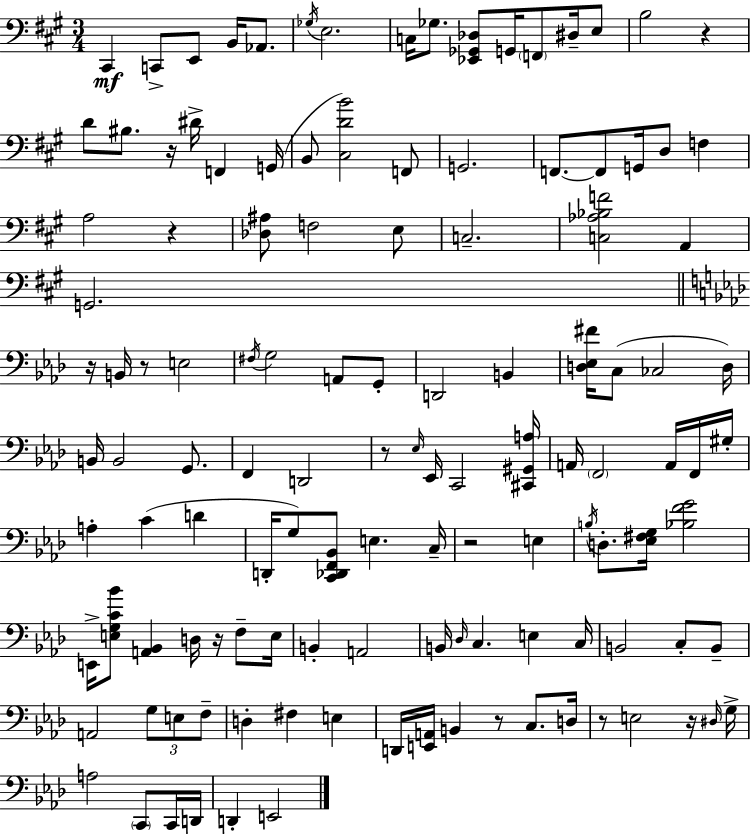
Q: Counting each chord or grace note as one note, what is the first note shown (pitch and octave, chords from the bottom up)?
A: C#2